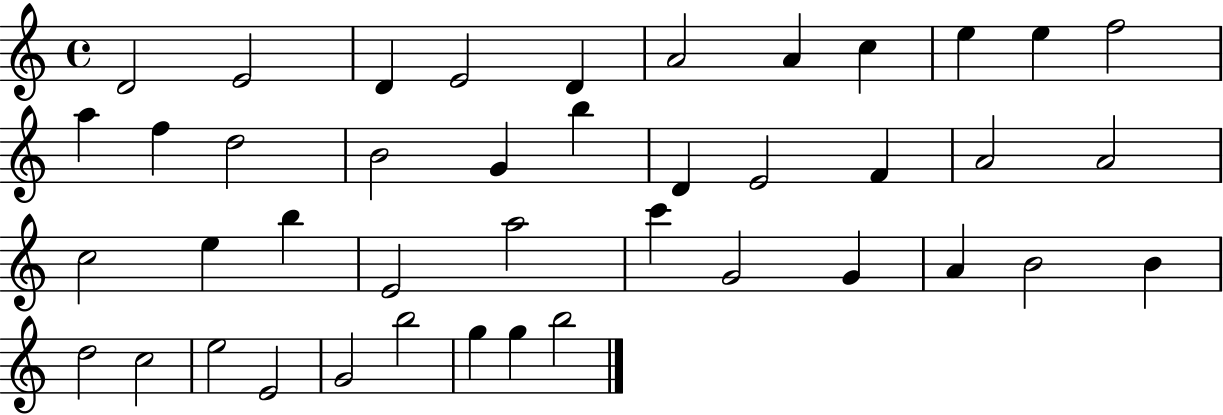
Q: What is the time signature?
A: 4/4